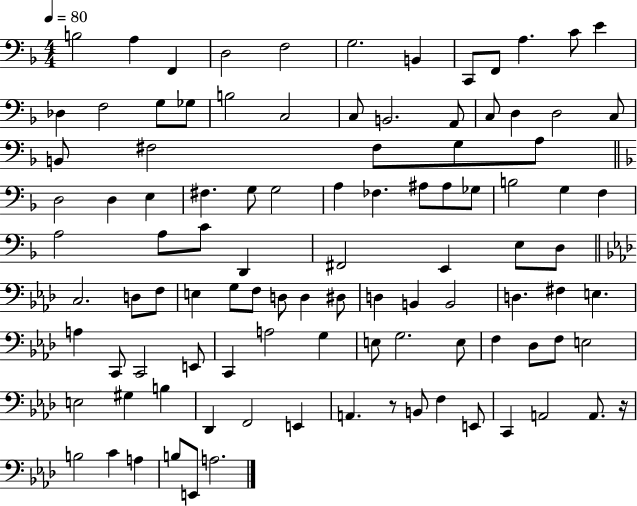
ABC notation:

X:1
T:
M:4/4
L:1/8
Q:1/4=80
K:F clef=bass
=B,4 A,2 F,,2 | D,4 F,4 | G,6 =B,,2 | C,, F,, A,3 C E2 |
_D,2 F,4 G, _G, | =B,4 C,4 | C, =B,,6 A,, | C, D,2 D,4 C, |
=B,, ^F,4 ^F, G, A, ||
K:F clef=bass
D,4 D,2 E,2 | ^F,3 G, G,4 | A,2 _F,3 ^A, ^A, _G, | =B,4 G,2 F,2 |
A,4 A, C D,,2 | ^F,,4 E,,2 E, D, ||
K:Ab clef=bass
C,6 =D, F, | =E,2 G, F, =D, =D,2 ^D, | =D,2 =B,,2 =B,,4 | =D,3 ^F,2 =E,3 |
=A,2 C,, C,,4 =E,, | C,,2 =A,4 G,2 | =E, G,6 =E, | F,2 D, F, =E,4 |
=E,4 ^G,2 =B,2 | D,,2 F,,4 =E,,2 | =A,,3 z =B,, F,2 =E,, | C,,2 =A,,4 =A,,3/2 z/2 |
=B,4 C2 =A,2 | =B, =E,, =A,6 |]